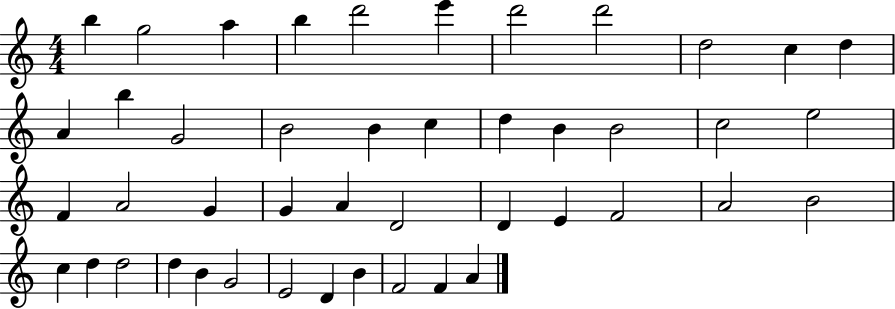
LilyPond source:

{
  \clef treble
  \numericTimeSignature
  \time 4/4
  \key c \major
  b''4 g''2 a''4 | b''4 d'''2 e'''4 | d'''2 d'''2 | d''2 c''4 d''4 | \break a'4 b''4 g'2 | b'2 b'4 c''4 | d''4 b'4 b'2 | c''2 e''2 | \break f'4 a'2 g'4 | g'4 a'4 d'2 | d'4 e'4 f'2 | a'2 b'2 | \break c''4 d''4 d''2 | d''4 b'4 g'2 | e'2 d'4 b'4 | f'2 f'4 a'4 | \break \bar "|."
}